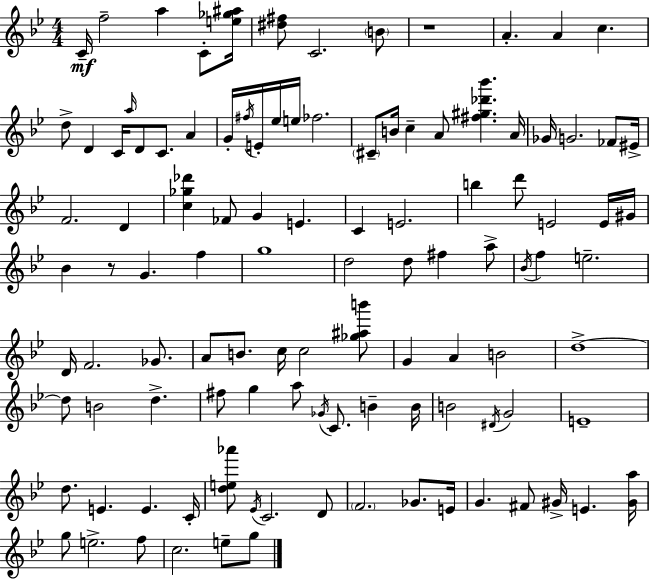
X:1
T:
M:4/4
L:1/8
K:Bb
!mf!!tenuto!C/2 !tenuto!f4 a2 .C [=e_g^a]/2 | [^d^f] C6 =B | z8 | .A3 A2 c3 |
!accent!d D2 C/2 {a/2} D C3/2 A2 | .G/2 {/^f/2} .=E/2 _e/2 =e/2 _f6 | !tenuto!^C =B/2 !tenuto!=c2 A [^f^g_d'_b']3 A/2 | _G/2 =G6 _F !accent!^E/2 |
F6 D2 | [c_g_d']2 _F =G2 =E3 | C2 =E6 | =b2 d' =E4 =E/2 ^G/2 |
B2 z G3 f2 | g8 | d4 d ^f2 !accent!a | {/B/2} f2 !tenuto!=e6 |
D/2 F6 _G3/2 | A =B3/2 c/2 c4 [_g^a=b'] | G2 A2 =B4 | !accent!d8- |
d =B4 !accent!d3 | ^f g2 a {/_G/2} C3/2 !tenuto!=B2 =B/2 | =B4 {/^D/2} G4 | !tenuto!=E8 |
d3/2 =E3 =E3 .C/2 | [d=e_a'] {/_E/2} C6 D | F6 _G3/2 =E/2 | G3 ^F !accent!^G/2 =E3 [^Ga]/2 |
g !accent!=e6 f | c6 !tenuto!=e g |]